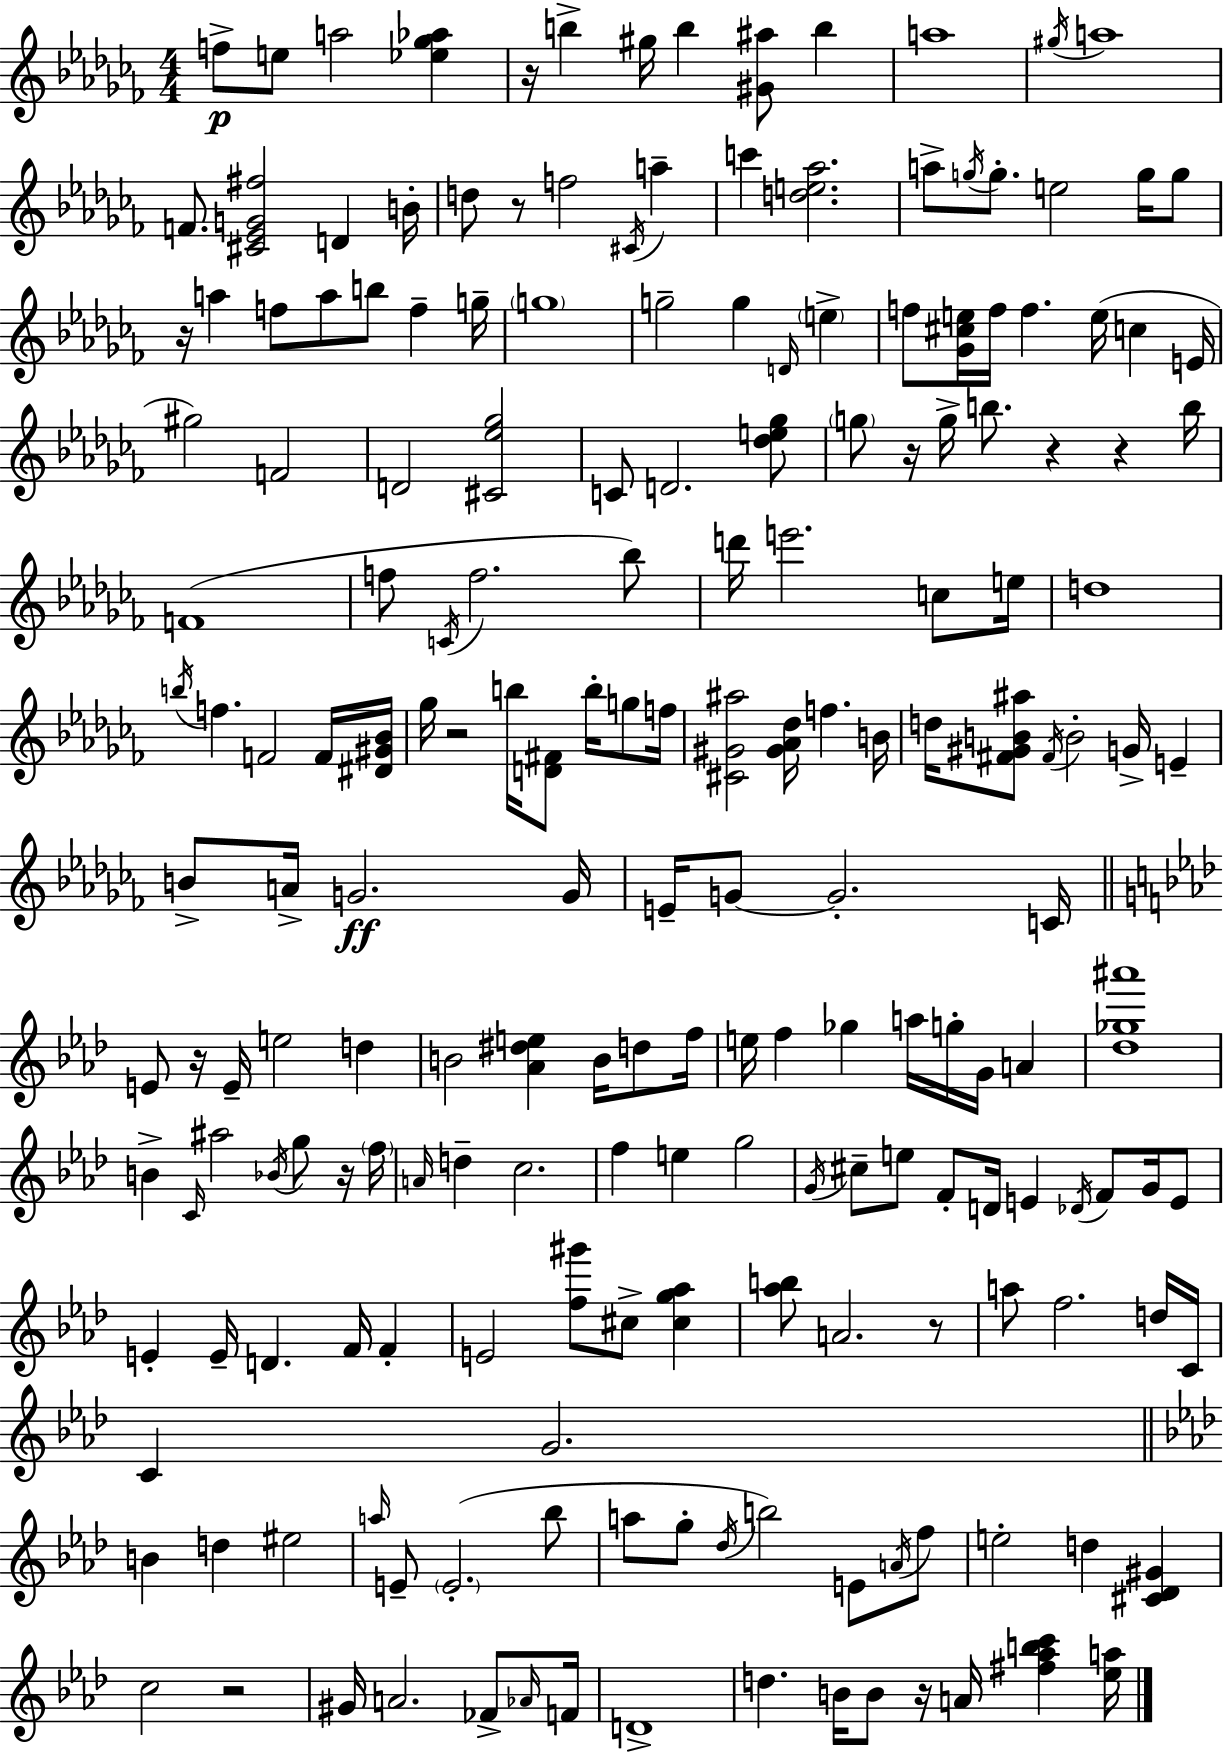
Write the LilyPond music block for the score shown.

{
  \clef treble
  \numericTimeSignature
  \time 4/4
  \key aes \minor
  f''8->\p e''8 a''2 <ees'' ges'' aes''>4 | r16 b''4-> gis''16 b''4 <gis' ais''>8 b''4 | a''1 | \acciaccatura { gis''16 } a''1 | \break f'8. <cis' ees' g' fis''>2 d'4 b'16-. | d''8 r8 f''2 \acciaccatura { cis'16 } a''4-- | c'''4 <d'' e'' aes''>2. | a''8-> \acciaccatura { g''16 } g''8.-. e''2 g''16 g''8 | \break r16 a''4 f''8 a''8 b''8 f''4-- g''16-- | \parenthesize g''1 | g''2-- g''4 \grace { d'16 } \parenthesize e''4-> | f''8 <ges' cis'' e''>16 f''16 f''4. e''16( c''4 e'16 | \break gis''2) f'2 | d'2 <cis' ees'' ges''>2 | c'8 d'2. <des'' e'' ges''>8 | \parenthesize g''8 r16 g''16-> b''8. r4 r4 b''16 | \break f'1( | f''8 \acciaccatura { c'16 } f''2. bes''8) | d'''16 e'''2. c''8 e''16 | d''1 | \break \acciaccatura { b''16 } f''4. f'2 f'16 <dis' gis' bes'>16 | ges''16 r2 b''16 <d' fis'>8 b''16-. g''8 f''16 | <cis' gis' ais''>2 <gis' aes' des''>16 f''4. b'16 | d''16 <fis' gis' b' ais''>8 \acciaccatura { fis'16 } b'2-. g'16-> e'4-- | \break b'8-> a'16-> g'2.\ff g'16 | e'16-- g'8~ g'2.-. c'16 | \bar "||" \break \key aes \major e'8 r16 e'16-- e''2 d''4 | b'2 <aes' dis'' e''>4 b'16 d''8 f''16 | e''16 f''4 ges''4 a''16 g''16-. g'16 a'4 | <des'' ges'' ais'''>1 | \break b'4-> \grace { c'16 } ais''2 \acciaccatura { bes'16 } g''8 r16 \parenthesize f''16 | \grace { a'16 } d''4-- c''2. | f''4 e''4 g''2 | \acciaccatura { g'16 } cis''8-- e''8 f'8-. d'16 e'4 \acciaccatura { des'16 } f'8 g'16 e'8 | \break e'4-. e'16-- d'4. f'16 f'4-. | e'2 <f'' gis'''>8 cis''8-> <cis'' g'' aes''>4 | <aes'' b''>8 a'2. r8 | a''8 f''2. d''16 c'16 | \break c'4 g'2. | \bar "||" \break \key aes \major b'4 d''4 eis''2 | \grace { a''16 } e'8-- \parenthesize e'2.-.( bes''8 | a''8 g''8-. \acciaccatura { des''16 }) b''2 e'8 \acciaccatura { a'16 } f''8 | e''2-. d''4 <cis' des' gis'>4 | \break c''2 r2 | gis'16 a'2. fes'8-> \grace { aes'16 } f'16 | d'1-> | d''4. b'16 b'8 r16 a'16 <fis'' aes'' b'' c'''>4 <ees'' a''>16 | \break \bar "|."
}